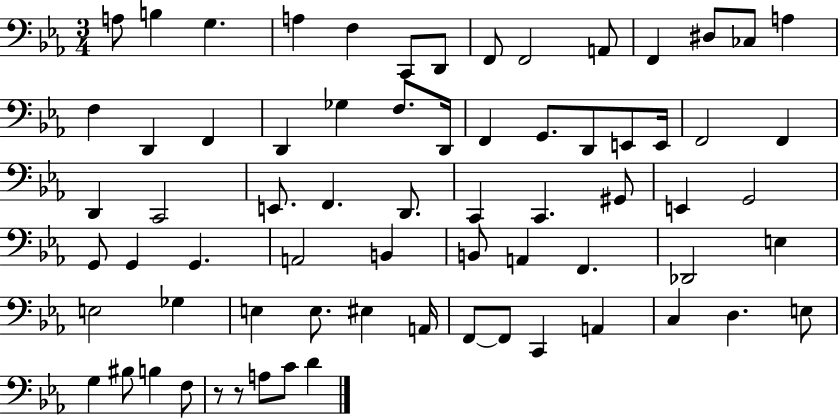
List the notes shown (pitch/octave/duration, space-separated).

A3/e B3/q G3/q. A3/q F3/q C2/e D2/e F2/e F2/h A2/e F2/q D#3/e Cb3/e A3/q F3/q D2/q F2/q D2/q Gb3/q F3/e. D2/s F2/q G2/e. D2/e E2/e E2/s F2/h F2/q D2/q C2/h E2/e. F2/q. D2/e. C2/q C2/q. G#2/e E2/q G2/h G2/e G2/q G2/q. A2/h B2/q B2/e A2/q F2/q. Db2/h E3/q E3/h Gb3/q E3/q E3/e. E#3/q A2/s F2/e F2/e C2/q A2/q C3/q D3/q. E3/e G3/q B#3/e B3/q F3/e R/e R/e A3/e C4/e D4/q